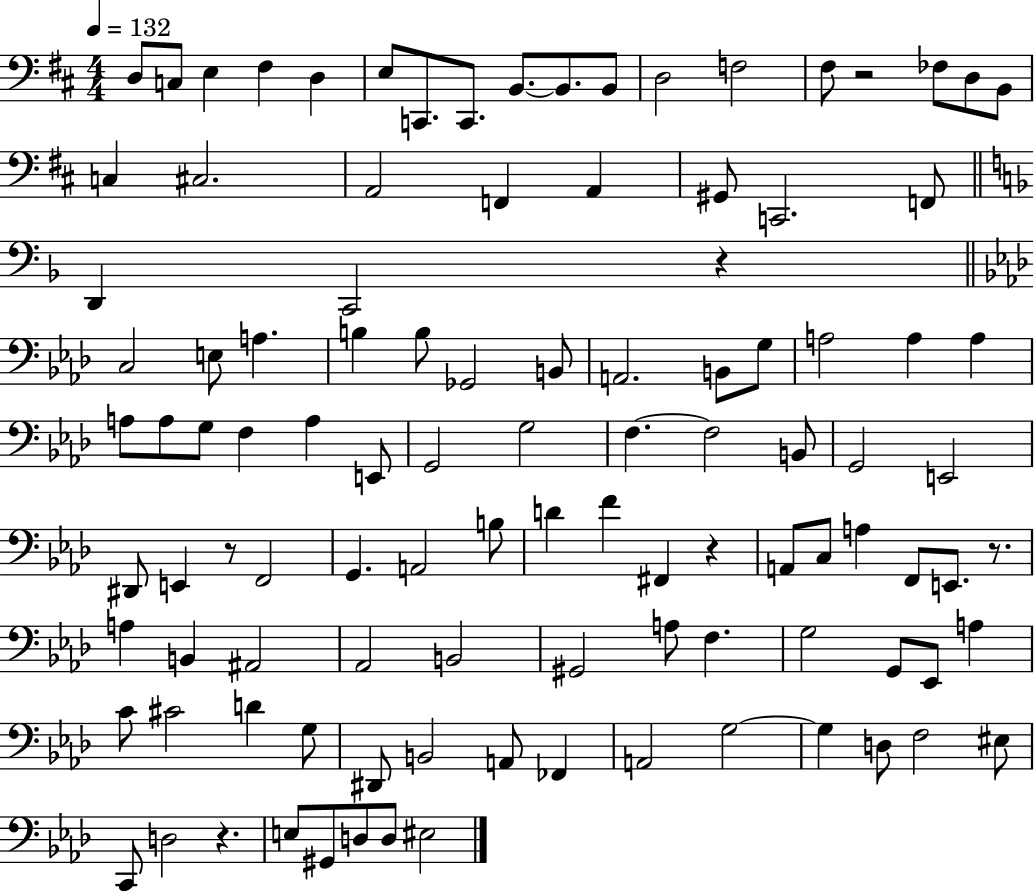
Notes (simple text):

D3/e C3/e E3/q F#3/q D3/q E3/e C2/e. C2/e. B2/e. B2/e. B2/e D3/h F3/h F#3/e R/h Fb3/e D3/e B2/e C3/q C#3/h. A2/h F2/q A2/q G#2/e C2/h. F2/e D2/q C2/h R/q C3/h E3/e A3/q. B3/q B3/e Gb2/h B2/e A2/h. B2/e G3/e A3/h A3/q A3/q A3/e A3/e G3/e F3/q A3/q E2/e G2/h G3/h F3/q. F3/h B2/e G2/h E2/h D#2/e E2/q R/e F2/h G2/q. A2/h B3/e D4/q F4/q F#2/q R/q A2/e C3/e A3/q F2/e E2/e. R/e. A3/q B2/q A#2/h Ab2/h B2/h G#2/h A3/e F3/q. G3/h G2/e Eb2/e A3/q C4/e C#4/h D4/q G3/e D#2/e B2/h A2/e Fb2/q A2/h G3/h G3/q D3/e F3/h E#3/e C2/e D3/h R/q. E3/e G#2/e D3/e D3/e E#3/h